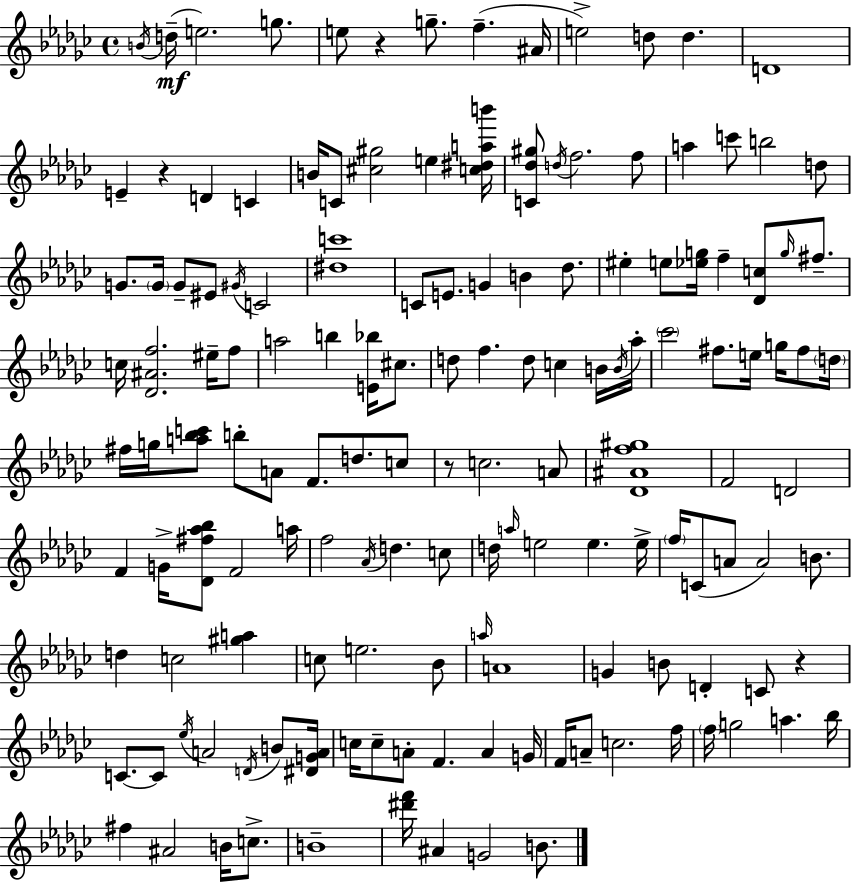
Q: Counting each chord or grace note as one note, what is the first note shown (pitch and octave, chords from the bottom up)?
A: B4